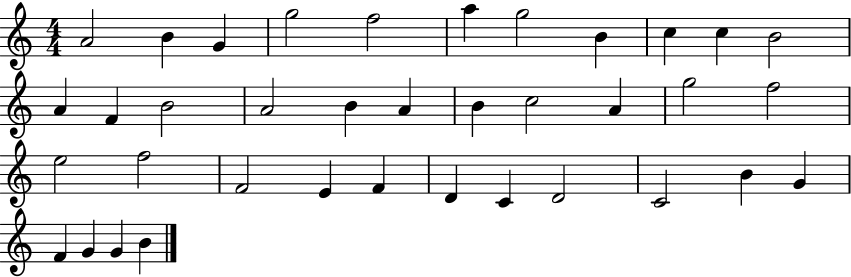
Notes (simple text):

A4/h B4/q G4/q G5/h F5/h A5/q G5/h B4/q C5/q C5/q B4/h A4/q F4/q B4/h A4/h B4/q A4/q B4/q C5/h A4/q G5/h F5/h E5/h F5/h F4/h E4/q F4/q D4/q C4/q D4/h C4/h B4/q G4/q F4/q G4/q G4/q B4/q